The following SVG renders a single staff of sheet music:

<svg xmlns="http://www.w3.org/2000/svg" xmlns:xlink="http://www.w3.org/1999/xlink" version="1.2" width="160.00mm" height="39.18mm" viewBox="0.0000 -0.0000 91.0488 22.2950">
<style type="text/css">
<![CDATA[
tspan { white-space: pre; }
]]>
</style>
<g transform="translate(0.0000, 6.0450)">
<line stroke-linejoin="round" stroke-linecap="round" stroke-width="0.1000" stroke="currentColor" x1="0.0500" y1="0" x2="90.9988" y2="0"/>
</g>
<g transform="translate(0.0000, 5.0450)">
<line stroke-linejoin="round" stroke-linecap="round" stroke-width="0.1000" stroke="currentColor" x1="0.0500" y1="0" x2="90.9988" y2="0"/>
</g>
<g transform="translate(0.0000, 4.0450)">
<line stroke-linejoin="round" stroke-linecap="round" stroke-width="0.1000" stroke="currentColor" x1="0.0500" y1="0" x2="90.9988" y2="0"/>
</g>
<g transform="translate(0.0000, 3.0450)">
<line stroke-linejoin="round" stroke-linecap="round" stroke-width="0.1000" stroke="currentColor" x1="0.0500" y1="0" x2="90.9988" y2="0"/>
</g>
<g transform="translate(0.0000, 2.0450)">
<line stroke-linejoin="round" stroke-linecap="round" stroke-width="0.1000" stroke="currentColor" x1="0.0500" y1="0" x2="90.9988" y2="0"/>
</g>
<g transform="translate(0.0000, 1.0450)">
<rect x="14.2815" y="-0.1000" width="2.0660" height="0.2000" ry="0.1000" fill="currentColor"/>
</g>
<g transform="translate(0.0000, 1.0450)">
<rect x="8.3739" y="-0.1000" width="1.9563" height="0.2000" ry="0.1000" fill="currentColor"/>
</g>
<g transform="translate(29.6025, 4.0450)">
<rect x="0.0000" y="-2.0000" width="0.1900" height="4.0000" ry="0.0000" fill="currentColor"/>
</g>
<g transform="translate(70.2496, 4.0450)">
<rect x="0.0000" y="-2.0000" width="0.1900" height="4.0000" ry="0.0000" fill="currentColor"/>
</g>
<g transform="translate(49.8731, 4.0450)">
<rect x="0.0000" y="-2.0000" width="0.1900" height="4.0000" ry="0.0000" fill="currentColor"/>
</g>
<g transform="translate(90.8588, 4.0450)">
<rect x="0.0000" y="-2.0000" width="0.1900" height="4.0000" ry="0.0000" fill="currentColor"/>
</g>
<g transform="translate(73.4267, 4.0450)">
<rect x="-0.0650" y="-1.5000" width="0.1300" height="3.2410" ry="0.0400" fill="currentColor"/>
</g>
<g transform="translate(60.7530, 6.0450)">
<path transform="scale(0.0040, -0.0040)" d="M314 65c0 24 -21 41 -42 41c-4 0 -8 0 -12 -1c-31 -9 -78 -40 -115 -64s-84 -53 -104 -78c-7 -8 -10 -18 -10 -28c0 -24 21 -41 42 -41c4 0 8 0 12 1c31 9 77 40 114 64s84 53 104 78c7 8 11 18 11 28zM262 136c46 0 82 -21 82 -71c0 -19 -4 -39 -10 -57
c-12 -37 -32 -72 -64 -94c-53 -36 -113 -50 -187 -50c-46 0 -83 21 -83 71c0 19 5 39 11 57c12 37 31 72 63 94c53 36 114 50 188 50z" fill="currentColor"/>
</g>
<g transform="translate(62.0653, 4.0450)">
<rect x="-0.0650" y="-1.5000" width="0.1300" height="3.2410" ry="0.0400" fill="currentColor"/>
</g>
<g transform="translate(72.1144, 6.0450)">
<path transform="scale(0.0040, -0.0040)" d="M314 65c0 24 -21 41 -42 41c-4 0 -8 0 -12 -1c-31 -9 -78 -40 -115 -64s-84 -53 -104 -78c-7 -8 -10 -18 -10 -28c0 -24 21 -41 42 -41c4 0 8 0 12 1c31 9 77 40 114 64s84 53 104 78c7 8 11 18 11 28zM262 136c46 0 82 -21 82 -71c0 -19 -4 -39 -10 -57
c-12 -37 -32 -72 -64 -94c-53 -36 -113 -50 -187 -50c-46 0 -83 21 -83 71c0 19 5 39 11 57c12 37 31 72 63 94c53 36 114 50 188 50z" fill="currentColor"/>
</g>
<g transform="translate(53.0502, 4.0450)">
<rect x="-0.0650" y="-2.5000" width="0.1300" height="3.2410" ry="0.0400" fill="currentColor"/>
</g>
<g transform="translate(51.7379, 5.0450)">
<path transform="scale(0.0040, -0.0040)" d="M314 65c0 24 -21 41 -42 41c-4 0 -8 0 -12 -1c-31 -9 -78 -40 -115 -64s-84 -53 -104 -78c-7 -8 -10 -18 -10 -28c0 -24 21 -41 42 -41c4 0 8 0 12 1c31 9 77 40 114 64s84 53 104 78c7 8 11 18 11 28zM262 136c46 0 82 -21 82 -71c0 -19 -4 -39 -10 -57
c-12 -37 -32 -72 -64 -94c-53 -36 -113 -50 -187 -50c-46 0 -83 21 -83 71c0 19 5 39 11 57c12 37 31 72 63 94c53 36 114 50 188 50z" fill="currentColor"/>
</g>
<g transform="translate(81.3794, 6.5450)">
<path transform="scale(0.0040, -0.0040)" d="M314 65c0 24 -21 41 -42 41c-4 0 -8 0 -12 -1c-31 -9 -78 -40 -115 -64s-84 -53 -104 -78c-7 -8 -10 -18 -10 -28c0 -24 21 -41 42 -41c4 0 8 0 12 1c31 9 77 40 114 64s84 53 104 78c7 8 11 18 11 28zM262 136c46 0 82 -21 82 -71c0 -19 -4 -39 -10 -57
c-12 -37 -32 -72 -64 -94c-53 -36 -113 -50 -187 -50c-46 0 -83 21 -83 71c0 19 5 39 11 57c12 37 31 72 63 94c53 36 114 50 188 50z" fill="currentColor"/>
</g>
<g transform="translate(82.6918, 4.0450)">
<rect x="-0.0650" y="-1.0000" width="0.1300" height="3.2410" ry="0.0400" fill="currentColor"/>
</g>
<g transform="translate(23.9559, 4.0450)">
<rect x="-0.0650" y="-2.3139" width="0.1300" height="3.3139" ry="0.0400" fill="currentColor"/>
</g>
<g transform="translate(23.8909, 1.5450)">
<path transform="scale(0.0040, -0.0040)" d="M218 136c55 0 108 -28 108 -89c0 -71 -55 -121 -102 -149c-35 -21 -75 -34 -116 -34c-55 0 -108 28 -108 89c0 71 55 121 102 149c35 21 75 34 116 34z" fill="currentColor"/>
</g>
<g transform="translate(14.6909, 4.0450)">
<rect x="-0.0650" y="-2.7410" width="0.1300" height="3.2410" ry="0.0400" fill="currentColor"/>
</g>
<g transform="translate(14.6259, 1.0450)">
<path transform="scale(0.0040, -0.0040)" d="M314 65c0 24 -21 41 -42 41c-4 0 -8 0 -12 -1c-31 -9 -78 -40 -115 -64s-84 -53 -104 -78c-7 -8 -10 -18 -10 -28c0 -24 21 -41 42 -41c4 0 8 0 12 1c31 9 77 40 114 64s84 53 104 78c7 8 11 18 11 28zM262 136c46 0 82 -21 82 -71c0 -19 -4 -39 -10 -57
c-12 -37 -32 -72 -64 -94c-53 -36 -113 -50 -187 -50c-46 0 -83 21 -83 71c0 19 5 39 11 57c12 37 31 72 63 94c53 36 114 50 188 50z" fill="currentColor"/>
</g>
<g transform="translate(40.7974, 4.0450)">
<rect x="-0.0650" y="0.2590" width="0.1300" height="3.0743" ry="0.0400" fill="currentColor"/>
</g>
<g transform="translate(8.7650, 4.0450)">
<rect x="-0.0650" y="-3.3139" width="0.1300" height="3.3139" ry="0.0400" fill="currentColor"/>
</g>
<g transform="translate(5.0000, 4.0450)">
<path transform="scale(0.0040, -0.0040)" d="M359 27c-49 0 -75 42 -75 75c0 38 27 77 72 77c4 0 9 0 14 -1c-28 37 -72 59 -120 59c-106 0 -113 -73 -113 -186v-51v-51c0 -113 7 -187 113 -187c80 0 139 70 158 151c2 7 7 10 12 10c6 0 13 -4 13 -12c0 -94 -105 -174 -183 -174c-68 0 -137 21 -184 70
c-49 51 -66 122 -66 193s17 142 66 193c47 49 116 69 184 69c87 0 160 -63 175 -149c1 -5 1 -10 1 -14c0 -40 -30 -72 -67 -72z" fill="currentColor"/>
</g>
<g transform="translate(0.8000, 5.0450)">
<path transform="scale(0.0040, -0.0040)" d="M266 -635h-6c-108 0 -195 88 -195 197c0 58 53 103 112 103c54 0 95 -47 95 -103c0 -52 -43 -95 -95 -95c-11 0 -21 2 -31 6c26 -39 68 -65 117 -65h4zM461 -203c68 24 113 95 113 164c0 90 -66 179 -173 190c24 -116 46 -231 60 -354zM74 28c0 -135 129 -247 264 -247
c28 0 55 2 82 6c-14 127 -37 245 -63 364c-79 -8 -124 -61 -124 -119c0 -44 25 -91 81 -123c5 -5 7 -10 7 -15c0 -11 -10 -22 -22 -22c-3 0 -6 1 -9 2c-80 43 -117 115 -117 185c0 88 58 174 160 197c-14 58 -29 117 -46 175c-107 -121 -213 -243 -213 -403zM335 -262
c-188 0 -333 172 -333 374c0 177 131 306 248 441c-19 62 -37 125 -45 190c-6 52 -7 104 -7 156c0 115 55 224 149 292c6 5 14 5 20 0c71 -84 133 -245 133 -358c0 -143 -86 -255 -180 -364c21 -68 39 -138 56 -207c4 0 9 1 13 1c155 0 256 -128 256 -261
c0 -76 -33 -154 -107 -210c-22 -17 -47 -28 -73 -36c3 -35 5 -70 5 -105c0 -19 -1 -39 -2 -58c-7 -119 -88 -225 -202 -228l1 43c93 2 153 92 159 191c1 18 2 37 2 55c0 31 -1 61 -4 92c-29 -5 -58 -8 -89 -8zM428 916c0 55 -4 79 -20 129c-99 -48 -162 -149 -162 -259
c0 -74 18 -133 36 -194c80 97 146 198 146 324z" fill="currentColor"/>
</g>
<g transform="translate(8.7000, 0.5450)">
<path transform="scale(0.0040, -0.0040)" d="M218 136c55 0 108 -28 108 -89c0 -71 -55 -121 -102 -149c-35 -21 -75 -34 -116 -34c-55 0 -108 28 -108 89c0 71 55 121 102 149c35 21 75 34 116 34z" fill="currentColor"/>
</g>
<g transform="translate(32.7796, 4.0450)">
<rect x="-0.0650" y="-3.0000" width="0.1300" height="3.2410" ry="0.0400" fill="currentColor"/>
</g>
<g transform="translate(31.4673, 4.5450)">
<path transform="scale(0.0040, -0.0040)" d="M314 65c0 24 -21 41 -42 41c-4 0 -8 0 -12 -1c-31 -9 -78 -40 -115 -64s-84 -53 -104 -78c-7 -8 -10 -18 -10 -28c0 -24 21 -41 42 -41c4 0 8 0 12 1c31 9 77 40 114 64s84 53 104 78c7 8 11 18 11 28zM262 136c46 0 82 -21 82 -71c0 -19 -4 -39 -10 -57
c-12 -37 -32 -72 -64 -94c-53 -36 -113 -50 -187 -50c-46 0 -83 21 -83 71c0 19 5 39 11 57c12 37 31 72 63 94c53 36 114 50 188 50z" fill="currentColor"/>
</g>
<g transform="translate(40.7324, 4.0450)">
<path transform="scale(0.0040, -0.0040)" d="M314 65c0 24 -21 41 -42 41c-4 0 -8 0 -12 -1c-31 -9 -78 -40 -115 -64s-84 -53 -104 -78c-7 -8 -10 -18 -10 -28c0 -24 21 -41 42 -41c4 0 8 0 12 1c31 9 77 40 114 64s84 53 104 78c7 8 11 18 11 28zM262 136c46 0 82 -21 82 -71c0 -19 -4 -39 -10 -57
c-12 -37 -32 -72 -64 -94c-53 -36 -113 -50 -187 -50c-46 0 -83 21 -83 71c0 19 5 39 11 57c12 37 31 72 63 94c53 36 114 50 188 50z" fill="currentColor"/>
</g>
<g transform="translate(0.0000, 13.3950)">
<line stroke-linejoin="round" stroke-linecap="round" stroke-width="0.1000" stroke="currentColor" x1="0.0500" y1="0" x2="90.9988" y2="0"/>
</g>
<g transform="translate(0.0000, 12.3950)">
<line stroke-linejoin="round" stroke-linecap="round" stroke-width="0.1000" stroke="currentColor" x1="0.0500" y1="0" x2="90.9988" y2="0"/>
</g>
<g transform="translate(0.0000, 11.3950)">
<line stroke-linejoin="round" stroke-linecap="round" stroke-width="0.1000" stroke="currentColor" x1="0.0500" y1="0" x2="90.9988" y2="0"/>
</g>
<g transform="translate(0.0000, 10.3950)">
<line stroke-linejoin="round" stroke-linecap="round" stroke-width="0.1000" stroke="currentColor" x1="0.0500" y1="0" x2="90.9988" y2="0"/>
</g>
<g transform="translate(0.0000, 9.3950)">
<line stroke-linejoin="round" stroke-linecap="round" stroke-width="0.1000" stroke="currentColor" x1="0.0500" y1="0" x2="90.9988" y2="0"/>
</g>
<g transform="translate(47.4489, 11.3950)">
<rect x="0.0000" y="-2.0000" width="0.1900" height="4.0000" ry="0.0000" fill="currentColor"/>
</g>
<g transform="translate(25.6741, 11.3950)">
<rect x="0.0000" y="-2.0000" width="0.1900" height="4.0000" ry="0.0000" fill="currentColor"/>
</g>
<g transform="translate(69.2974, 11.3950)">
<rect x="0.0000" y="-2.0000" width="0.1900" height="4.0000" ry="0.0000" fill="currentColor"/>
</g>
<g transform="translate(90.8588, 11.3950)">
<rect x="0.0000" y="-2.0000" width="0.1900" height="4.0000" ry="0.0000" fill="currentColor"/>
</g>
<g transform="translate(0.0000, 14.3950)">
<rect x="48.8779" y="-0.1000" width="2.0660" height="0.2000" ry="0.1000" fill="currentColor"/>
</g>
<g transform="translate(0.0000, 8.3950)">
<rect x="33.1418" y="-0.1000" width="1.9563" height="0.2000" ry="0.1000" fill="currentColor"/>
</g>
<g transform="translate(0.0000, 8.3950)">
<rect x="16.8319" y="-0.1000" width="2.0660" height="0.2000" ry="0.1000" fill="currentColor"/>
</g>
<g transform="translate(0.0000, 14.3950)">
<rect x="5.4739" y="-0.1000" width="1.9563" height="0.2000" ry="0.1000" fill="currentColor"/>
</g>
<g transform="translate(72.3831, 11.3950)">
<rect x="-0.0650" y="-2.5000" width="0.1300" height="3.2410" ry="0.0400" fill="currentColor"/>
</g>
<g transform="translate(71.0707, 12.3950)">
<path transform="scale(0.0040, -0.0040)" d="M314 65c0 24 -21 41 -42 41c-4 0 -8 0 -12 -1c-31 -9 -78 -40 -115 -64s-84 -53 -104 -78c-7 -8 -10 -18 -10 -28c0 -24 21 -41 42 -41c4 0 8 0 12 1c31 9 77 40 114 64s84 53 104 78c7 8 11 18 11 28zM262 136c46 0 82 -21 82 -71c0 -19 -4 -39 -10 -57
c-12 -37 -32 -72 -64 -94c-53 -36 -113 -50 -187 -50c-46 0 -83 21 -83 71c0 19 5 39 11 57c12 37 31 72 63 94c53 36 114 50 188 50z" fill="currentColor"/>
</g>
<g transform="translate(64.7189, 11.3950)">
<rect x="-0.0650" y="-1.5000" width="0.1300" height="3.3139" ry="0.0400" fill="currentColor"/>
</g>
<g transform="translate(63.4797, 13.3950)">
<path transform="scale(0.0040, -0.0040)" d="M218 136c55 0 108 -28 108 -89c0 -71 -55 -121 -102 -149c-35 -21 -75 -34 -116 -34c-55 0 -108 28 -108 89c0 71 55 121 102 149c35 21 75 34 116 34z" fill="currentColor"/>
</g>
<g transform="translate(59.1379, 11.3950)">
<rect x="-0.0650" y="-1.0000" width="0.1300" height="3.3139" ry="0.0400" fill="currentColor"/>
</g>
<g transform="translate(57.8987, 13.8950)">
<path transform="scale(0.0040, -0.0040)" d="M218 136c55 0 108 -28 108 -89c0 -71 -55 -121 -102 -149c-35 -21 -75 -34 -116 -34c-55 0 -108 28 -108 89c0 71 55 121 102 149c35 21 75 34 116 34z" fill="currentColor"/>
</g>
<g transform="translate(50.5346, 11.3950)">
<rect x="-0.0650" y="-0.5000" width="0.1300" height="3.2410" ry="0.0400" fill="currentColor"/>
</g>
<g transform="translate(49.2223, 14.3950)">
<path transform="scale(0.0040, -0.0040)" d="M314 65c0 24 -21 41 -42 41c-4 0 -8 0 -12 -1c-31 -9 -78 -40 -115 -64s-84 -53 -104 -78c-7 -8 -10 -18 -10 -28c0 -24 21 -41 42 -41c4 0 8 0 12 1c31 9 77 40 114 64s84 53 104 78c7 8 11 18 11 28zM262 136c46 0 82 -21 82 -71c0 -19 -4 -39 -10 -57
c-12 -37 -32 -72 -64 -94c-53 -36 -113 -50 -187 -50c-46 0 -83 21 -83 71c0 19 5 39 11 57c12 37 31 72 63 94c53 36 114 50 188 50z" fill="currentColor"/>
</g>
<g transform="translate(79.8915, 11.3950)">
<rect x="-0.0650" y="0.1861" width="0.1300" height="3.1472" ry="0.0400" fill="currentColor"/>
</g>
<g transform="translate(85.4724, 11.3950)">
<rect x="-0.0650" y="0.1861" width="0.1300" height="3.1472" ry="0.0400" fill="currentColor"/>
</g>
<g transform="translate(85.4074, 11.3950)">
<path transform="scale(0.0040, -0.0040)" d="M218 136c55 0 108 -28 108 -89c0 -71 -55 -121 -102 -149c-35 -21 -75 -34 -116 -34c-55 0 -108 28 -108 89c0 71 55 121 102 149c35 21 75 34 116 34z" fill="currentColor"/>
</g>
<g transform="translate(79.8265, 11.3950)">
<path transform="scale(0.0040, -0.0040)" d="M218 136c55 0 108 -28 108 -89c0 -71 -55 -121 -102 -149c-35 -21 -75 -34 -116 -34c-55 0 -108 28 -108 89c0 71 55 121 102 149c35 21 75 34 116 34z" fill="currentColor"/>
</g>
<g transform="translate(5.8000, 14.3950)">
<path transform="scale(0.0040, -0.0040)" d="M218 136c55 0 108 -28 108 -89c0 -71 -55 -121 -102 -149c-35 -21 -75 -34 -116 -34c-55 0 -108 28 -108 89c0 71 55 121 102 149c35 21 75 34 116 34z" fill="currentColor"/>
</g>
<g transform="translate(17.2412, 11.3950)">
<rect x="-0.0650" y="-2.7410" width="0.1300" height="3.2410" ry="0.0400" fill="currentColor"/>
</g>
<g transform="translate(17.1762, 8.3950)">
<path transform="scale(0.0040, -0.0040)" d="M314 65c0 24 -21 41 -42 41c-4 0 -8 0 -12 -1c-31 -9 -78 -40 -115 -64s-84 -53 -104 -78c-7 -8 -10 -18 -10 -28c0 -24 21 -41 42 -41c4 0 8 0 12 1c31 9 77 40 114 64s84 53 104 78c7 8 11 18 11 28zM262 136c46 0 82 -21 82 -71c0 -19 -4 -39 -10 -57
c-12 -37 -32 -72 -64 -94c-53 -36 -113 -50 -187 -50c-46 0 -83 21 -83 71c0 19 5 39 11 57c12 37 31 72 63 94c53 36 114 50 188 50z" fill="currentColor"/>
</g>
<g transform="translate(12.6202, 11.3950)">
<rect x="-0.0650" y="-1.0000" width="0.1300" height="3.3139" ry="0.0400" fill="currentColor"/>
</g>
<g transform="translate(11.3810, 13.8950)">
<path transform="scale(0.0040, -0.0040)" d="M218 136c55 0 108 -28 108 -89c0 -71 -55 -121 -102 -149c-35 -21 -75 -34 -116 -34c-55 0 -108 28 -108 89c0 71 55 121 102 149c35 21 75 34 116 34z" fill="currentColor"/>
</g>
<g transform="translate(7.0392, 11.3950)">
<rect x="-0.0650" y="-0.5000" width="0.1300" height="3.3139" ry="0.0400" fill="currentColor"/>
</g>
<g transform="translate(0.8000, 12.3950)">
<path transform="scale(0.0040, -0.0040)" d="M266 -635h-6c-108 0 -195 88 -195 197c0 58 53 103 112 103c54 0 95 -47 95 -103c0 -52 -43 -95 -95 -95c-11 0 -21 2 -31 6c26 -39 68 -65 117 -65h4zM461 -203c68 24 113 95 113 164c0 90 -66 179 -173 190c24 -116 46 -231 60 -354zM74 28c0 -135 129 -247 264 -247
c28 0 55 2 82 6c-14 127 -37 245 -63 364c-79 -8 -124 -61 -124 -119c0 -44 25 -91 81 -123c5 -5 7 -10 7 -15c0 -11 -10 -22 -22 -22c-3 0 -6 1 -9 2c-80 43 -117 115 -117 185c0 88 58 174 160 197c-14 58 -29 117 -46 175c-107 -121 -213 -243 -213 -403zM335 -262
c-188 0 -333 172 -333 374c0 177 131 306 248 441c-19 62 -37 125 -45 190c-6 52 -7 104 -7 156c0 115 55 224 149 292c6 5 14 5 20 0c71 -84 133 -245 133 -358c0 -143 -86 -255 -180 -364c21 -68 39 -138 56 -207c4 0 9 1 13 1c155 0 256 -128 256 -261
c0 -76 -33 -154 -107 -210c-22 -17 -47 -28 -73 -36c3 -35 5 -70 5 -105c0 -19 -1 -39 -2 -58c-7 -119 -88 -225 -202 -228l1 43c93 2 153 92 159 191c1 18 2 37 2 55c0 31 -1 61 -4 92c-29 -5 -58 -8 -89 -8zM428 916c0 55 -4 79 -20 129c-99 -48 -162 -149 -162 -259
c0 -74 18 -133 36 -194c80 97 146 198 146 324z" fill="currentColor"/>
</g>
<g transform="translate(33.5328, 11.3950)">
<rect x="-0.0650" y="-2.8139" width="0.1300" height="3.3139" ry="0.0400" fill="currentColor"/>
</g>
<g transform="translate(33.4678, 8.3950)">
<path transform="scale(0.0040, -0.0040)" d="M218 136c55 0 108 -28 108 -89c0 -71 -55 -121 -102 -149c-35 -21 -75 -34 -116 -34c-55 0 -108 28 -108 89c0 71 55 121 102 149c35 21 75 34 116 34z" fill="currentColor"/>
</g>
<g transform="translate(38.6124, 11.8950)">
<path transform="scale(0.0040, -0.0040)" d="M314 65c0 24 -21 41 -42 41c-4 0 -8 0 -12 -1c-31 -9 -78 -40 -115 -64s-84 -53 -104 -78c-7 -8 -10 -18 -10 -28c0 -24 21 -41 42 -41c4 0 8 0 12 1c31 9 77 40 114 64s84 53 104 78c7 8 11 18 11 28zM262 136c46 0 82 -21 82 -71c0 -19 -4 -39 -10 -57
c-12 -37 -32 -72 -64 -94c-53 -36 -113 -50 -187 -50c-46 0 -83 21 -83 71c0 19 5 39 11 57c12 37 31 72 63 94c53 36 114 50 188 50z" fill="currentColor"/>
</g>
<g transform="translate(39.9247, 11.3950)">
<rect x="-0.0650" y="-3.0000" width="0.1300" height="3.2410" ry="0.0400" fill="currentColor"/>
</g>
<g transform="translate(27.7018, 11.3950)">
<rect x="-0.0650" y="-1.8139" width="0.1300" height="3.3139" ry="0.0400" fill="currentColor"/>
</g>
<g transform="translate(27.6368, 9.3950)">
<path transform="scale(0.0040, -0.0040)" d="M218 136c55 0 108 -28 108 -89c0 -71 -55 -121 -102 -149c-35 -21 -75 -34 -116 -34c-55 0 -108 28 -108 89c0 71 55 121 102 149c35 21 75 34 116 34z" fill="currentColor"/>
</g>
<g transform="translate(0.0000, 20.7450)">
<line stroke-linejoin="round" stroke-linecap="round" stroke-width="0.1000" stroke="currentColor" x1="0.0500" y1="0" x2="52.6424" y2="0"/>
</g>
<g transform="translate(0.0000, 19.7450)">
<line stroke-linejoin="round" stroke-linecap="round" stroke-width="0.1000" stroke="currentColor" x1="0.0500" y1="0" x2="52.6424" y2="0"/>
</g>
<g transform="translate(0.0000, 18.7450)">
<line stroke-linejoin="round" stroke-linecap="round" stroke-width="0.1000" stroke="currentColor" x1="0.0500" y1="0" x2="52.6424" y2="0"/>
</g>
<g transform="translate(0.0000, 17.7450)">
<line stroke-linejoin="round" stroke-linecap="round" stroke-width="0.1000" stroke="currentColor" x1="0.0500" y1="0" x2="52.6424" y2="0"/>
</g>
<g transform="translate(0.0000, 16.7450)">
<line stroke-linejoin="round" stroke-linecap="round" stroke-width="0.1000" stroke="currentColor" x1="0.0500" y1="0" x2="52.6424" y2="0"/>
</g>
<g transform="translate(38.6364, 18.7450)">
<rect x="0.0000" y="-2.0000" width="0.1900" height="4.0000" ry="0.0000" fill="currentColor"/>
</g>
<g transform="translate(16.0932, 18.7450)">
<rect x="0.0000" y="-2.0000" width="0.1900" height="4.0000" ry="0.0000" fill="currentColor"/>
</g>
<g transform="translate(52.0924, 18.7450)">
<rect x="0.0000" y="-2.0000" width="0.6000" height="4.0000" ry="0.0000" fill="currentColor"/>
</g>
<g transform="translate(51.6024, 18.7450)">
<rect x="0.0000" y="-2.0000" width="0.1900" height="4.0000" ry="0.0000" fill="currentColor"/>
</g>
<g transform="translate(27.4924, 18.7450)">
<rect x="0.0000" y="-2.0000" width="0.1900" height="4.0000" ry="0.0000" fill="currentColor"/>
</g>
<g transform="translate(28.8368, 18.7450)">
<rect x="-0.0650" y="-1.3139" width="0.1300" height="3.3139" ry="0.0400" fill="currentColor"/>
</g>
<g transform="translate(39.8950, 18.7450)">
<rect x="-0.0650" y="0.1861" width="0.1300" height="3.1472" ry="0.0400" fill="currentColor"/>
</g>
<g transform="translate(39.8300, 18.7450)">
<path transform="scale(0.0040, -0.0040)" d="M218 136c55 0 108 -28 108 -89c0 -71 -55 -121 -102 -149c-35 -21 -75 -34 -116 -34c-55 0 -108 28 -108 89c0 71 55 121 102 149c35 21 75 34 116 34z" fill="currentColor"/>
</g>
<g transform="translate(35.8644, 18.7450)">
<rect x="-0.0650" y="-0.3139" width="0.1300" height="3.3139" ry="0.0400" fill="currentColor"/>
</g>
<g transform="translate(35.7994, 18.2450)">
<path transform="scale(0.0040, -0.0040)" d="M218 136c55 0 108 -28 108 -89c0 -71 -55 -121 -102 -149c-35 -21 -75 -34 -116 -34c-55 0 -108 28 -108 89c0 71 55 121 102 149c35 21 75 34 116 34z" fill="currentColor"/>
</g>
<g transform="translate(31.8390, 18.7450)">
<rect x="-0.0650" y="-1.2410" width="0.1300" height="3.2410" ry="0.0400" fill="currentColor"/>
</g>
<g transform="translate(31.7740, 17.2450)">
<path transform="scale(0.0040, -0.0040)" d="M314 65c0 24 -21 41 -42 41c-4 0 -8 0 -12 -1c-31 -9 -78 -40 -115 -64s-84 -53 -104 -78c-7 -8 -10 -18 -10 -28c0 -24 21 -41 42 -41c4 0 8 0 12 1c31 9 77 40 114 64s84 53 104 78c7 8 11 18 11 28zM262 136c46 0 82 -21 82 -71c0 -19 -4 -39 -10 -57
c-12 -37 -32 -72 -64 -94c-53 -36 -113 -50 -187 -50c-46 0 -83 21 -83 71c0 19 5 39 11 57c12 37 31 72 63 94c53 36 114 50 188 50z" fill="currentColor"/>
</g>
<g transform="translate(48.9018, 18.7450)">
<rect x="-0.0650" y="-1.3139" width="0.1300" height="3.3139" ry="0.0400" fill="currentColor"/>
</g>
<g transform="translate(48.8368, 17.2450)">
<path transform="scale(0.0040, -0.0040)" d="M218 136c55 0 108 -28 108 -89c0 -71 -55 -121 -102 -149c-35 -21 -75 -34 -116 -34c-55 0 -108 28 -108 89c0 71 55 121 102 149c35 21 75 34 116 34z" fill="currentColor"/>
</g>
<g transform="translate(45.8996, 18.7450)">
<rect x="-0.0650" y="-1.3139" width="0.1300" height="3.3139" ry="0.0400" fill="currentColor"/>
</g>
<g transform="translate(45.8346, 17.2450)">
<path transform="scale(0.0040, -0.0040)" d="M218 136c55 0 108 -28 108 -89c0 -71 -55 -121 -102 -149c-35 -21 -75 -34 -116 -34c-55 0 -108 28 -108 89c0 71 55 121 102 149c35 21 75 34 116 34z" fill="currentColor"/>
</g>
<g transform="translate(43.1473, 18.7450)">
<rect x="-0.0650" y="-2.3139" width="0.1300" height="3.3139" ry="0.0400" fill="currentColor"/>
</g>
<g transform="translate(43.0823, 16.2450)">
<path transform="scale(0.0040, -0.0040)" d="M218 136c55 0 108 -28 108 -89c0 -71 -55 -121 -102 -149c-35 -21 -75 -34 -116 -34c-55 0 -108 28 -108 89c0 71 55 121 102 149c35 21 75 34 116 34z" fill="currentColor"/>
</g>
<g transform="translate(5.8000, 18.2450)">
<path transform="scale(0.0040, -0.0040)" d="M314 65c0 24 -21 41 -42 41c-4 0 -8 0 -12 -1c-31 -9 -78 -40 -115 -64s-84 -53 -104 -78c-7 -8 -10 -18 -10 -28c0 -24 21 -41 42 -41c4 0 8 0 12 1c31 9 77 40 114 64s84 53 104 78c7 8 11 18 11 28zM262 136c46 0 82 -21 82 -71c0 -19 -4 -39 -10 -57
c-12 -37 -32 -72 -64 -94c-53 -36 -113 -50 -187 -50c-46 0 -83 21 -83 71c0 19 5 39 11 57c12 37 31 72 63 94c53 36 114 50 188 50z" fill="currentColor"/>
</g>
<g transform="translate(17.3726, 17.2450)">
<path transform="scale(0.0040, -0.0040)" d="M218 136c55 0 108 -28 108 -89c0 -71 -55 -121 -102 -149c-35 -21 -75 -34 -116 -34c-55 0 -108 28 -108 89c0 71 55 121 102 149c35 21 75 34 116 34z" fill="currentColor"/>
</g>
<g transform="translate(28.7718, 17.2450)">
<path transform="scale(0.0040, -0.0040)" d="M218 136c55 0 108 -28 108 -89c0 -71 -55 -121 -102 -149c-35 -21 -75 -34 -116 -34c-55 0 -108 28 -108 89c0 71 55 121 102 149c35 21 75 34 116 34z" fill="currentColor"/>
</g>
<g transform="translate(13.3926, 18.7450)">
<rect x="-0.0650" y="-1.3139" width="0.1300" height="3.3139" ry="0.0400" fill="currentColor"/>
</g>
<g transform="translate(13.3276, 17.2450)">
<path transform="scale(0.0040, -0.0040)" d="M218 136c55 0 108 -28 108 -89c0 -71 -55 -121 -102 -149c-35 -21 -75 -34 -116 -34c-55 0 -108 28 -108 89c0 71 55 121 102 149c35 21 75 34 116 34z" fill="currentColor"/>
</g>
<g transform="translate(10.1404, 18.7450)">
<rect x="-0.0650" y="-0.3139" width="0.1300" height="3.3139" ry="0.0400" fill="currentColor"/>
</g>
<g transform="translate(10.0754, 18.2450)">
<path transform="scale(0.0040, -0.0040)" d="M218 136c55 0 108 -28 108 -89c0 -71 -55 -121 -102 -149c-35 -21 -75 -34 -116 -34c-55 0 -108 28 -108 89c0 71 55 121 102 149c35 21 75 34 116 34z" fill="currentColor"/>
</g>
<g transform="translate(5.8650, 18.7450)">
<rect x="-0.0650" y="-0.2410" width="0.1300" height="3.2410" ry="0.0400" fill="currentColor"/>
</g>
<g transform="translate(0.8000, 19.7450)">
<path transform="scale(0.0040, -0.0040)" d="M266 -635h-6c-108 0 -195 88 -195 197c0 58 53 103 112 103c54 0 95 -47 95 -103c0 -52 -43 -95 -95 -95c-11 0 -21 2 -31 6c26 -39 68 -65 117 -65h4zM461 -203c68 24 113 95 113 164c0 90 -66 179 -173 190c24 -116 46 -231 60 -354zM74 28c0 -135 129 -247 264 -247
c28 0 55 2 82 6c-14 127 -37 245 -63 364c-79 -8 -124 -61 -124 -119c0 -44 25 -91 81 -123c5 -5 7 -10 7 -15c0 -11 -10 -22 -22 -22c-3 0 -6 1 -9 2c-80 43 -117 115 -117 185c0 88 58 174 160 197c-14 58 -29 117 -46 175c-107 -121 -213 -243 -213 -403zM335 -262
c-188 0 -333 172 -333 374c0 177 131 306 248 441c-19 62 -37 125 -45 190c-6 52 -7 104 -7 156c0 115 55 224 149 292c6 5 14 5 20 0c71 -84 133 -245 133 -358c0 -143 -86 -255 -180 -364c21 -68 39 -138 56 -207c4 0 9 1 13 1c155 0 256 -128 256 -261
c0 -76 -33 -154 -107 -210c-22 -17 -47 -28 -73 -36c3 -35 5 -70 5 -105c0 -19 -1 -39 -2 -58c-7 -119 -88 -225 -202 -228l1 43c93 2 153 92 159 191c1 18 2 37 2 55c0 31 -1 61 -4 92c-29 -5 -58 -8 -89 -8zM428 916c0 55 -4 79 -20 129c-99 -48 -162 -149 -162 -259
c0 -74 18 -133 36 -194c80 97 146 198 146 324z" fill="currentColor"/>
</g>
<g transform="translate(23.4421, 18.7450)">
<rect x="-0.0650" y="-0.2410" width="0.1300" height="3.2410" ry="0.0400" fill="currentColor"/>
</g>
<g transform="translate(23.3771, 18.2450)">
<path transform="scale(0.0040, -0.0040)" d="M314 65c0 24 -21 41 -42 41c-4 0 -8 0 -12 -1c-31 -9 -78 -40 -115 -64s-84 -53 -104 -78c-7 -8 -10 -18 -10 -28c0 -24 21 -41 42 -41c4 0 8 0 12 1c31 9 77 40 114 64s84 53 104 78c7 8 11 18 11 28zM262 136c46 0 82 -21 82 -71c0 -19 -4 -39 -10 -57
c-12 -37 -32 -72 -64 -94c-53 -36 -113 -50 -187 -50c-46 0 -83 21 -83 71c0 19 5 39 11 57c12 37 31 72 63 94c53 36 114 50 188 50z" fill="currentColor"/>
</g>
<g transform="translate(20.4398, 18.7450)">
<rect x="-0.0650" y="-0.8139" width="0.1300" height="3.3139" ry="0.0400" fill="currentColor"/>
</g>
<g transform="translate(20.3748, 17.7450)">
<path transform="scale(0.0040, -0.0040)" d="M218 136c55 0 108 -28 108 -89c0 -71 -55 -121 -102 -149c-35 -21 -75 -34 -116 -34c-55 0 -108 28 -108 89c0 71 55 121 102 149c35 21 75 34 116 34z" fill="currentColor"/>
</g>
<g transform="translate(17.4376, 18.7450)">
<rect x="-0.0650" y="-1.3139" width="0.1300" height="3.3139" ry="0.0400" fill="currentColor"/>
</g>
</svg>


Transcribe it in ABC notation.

X:1
T:
M:C
L:1/8
K:C
b2 a4 g2 | A4 B4 | G4 E4 | E4 D4 |
C2 D2 a4 | f2 a2 A4 | C4 D2 E2 | G4 B2 B2 |
c4 c2 e2 | e2 d2 c4 | e2 e4 c2 | B2 g2 e2 e2 |]